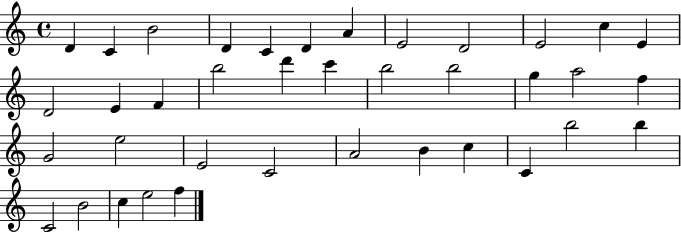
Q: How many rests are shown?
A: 0